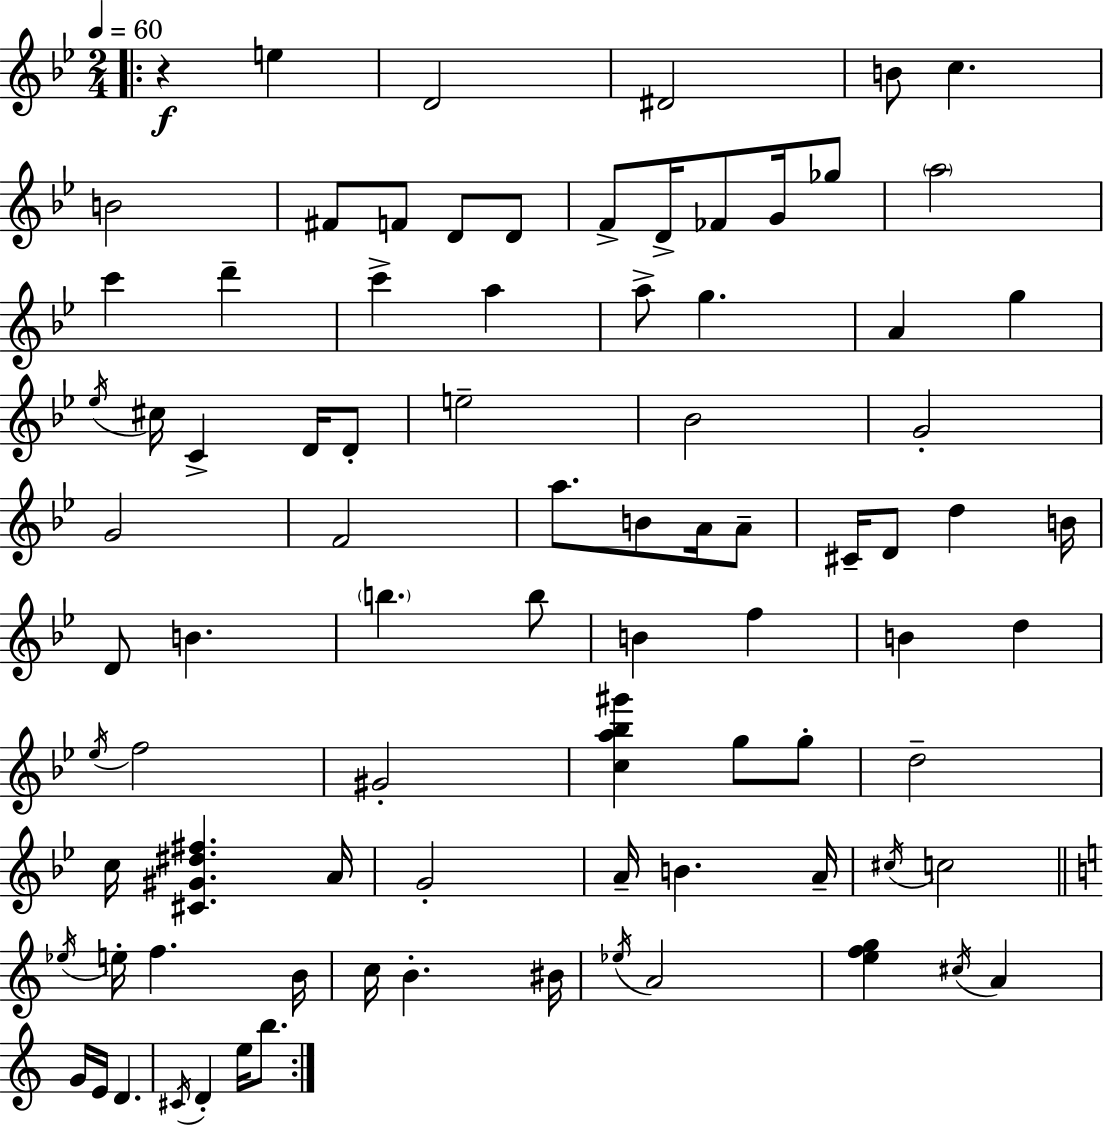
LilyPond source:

{
  \clef treble
  \numericTimeSignature
  \time 2/4
  \key g \minor
  \tempo 4 = 60
  \repeat volta 2 { \bar ".|:" r4\f e''4 | d'2 | dis'2 | b'8 c''4. | \break b'2 | fis'8 f'8 d'8 d'8 | f'8-> d'16-> fes'8 g'16 ges''8 | \parenthesize a''2 | \break c'''4 d'''4-- | c'''4-> a''4 | a''8-> g''4. | a'4 g''4 | \break \acciaccatura { ees''16 } cis''16 c'4-> d'16 d'8-. | e''2-- | bes'2 | g'2-. | \break g'2 | f'2 | a''8. b'8 a'16 a'8-- | cis'16-- d'8 d''4 b'16 | \break d'8 b'4. | \parenthesize b''4. b''8 | b'4 f''4 | b'4 d''4 | \break \acciaccatura { ees''16 } f''2 | gis'2-. | <c'' a'' bes'' gis'''>4 g''8 g''8-. | d''2-- | \break c''16 <cis' gis' dis'' fis''>4. a'16 | g'2-. | a'16-- b'4. a'16-- | \acciaccatura { cis''16 } c''2 | \break \bar "||" \break \key a \minor \acciaccatura { ees''16 } e''16-. f''4. b'16 | c''16 b'4.-. bis'16 | \acciaccatura { ees''16 } a'2 | <e'' f'' g''>4 \acciaccatura { cis''16 } a'4 | \break g'16 e'16 d'4. | \acciaccatura { cis'16 } d'4-. e''16 b''8. | }
}